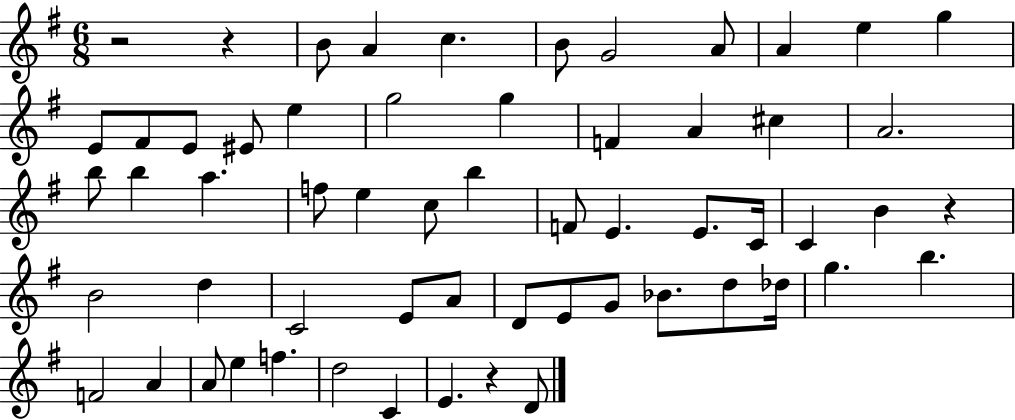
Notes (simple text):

R/h R/q B4/e A4/q C5/q. B4/e G4/h A4/e A4/q E5/q G5/q E4/e F#4/e E4/e E#4/e E5/q G5/h G5/q F4/q A4/q C#5/q A4/h. B5/e B5/q A5/q. F5/e E5/q C5/e B5/q F4/e E4/q. E4/e. C4/s C4/q B4/q R/q B4/h D5/q C4/h E4/e A4/e D4/e E4/e G4/e Bb4/e. D5/e Db5/s G5/q. B5/q. F4/h A4/q A4/e E5/q F5/q. D5/h C4/q E4/q. R/q D4/e